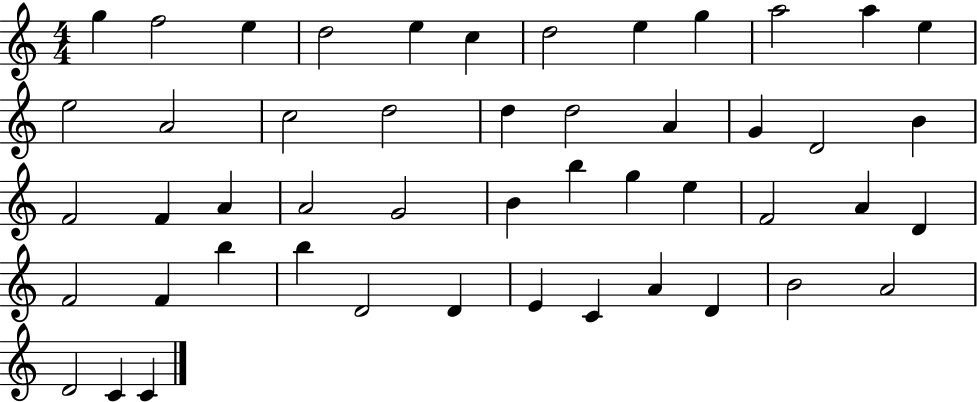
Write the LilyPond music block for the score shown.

{
  \clef treble
  \numericTimeSignature
  \time 4/4
  \key c \major
  g''4 f''2 e''4 | d''2 e''4 c''4 | d''2 e''4 g''4 | a''2 a''4 e''4 | \break e''2 a'2 | c''2 d''2 | d''4 d''2 a'4 | g'4 d'2 b'4 | \break f'2 f'4 a'4 | a'2 g'2 | b'4 b''4 g''4 e''4 | f'2 a'4 d'4 | \break f'2 f'4 b''4 | b''4 d'2 d'4 | e'4 c'4 a'4 d'4 | b'2 a'2 | \break d'2 c'4 c'4 | \bar "|."
}